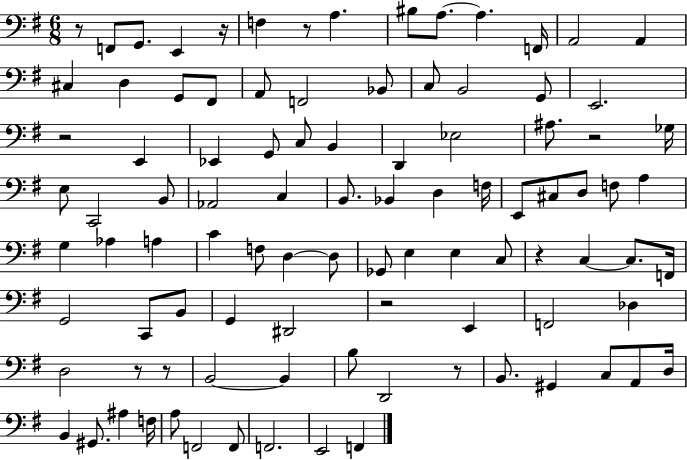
{
  \clef bass
  \numericTimeSignature
  \time 6/8
  \key g \major
  r8 f,8 g,8. e,4 r16 | f4 r8 a4. | bis8 a8.~ a4. f,16 | a,2 a,4 | \break cis4 d4 g,8 fis,8 | a,8 f,2 bes,8 | c8 b,2 g,8 | e,2. | \break r2 e,4 | ees,4 g,8 c8 b,4 | d,4 ees2 | ais8. r2 ges16 | \break e8 c,2 b,8 | aes,2 c4 | b,8. bes,4 d4 f16 | e,8 cis8 d8 f8 a4 | \break g4 aes4 a4 | c'4 f8 d4~ d8 | ges,8 e4 e4 c8 | r4 c4~ c8. f,16 | \break g,2 c,8 b,8 | g,4 dis,2 | r2 e,4 | f,2 des4 | \break d2 r8 r8 | b,2~ b,4 | b8 d,2 r8 | b,8. gis,4 c8 a,8 d16 | \break b,4 gis,8. ais4 f16 | a8 f,2 f,8 | f,2. | e,2 f,4 | \break \bar "|."
}